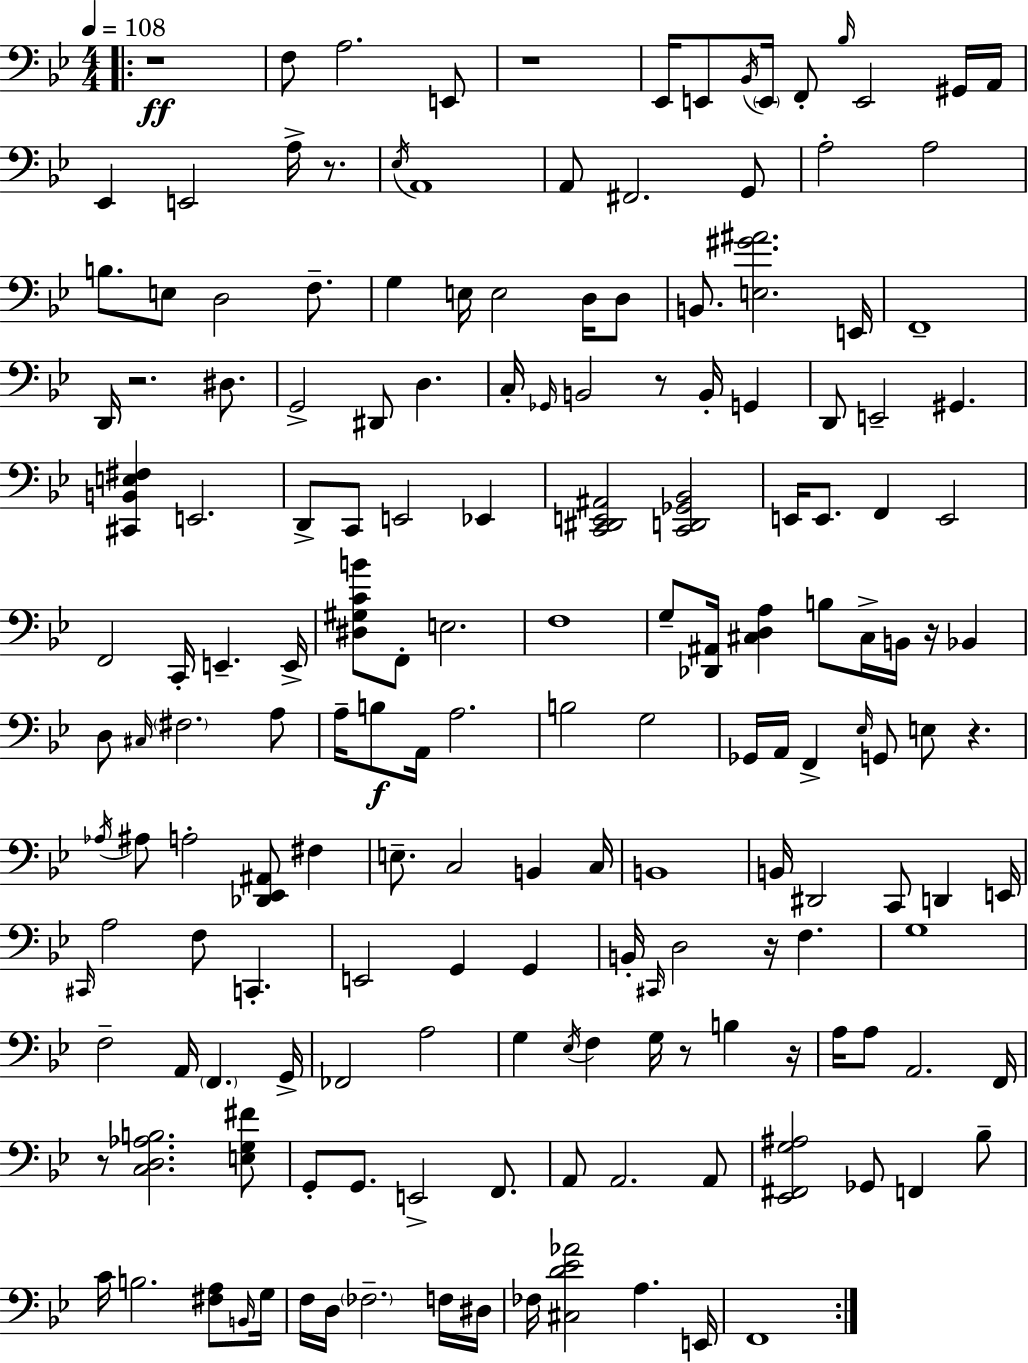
R/w F3/e A3/h. E2/e R/w Eb2/s E2/e {Bb2/s} E2/s F2/e {Bb3/s} E2/h G#2/s A2/s Eb2/q E2/h A3/s R/e. {Eb3/s} A2/w A2/e F#2/h. G2/e A3/h A3/h B3/e. E3/e D3/h F3/e. G3/q E3/s E3/h D3/s D3/e B2/e. [E3,G#4,A#4]/h. E2/s F2/w D2/s R/h. D#3/e. G2/h D#2/e D3/q. C3/s {Gb2/s} B2/h R/e B2/s G2/q D2/e E2/h G#2/q. [C#2,B2,E3,F#3]/q E2/h. D2/e C2/e E2/h Eb2/q [C2,D#2,E2,A#2]/h [C2,D2,Gb2,Bb2]/h E2/s E2/e. F2/q E2/h F2/h C2/s E2/q. E2/s [D#3,G#3,C4,B4]/e F2/e E3/h. F3/w G3/e [Db2,A#2]/s [C#3,D3,A3]/q B3/e C#3/s B2/s R/s Bb2/q D3/e {C#3/s} F#3/h. A3/e A3/s B3/e A2/s A3/h. B3/h G3/h Gb2/s A2/s F2/q {Eb3/s} G2/e E3/e R/q. {Ab3/s} A#3/e A3/h [Db2,Eb2,A#2]/e F#3/q E3/e. C3/h B2/q C3/s B2/w B2/s D#2/h C2/e D2/q E2/s {C#2/s} A3/h F3/e C2/q. E2/h G2/q G2/q B2/s {C#2/s} D3/h R/s F3/q. G3/w F3/h A2/s F2/q. G2/s Fb2/h A3/h G3/q {Eb3/s} F3/q G3/s R/e B3/q R/s A3/s A3/e A2/h. F2/s R/e [C3,D3,Ab3,B3]/h. [E3,G3,F#4]/e G2/e G2/e. E2/h F2/e. A2/e A2/h. A2/e [Eb2,F#2,G3,A#3]/h Gb2/e F2/q Bb3/e C4/s B3/h. [F#3,A3]/e {B2/s} G3/s F3/s D3/s Fb3/h. F3/s D#3/s Fb3/s [C#3,D4,Eb4,Ab4]/h A3/q. E2/s F2/w